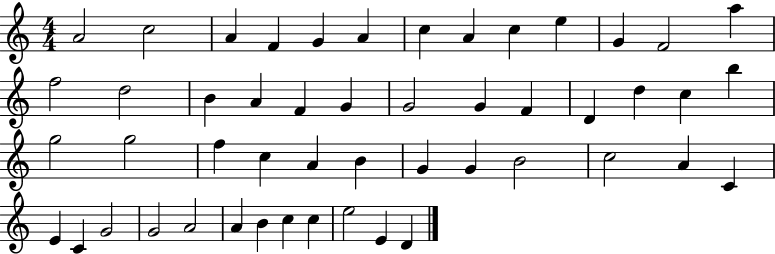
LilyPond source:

{
  \clef treble
  \numericTimeSignature
  \time 4/4
  \key c \major
  a'2 c''2 | a'4 f'4 g'4 a'4 | c''4 a'4 c''4 e''4 | g'4 f'2 a''4 | \break f''2 d''2 | b'4 a'4 f'4 g'4 | g'2 g'4 f'4 | d'4 d''4 c''4 b''4 | \break g''2 g''2 | f''4 c''4 a'4 b'4 | g'4 g'4 b'2 | c''2 a'4 c'4 | \break e'4 c'4 g'2 | g'2 a'2 | a'4 b'4 c''4 c''4 | e''2 e'4 d'4 | \break \bar "|."
}